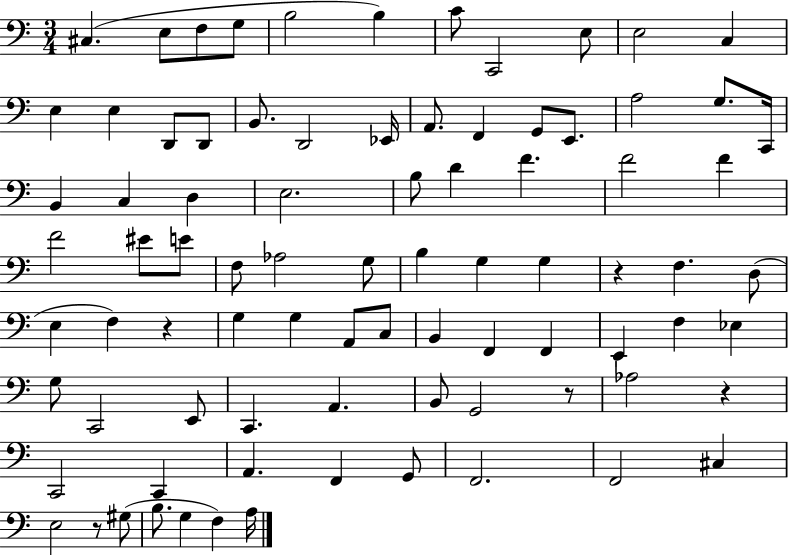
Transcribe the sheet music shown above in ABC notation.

X:1
T:
M:3/4
L:1/8
K:C clef=bass
(^C,3 E, F, G, | B,4 B,2) | C C,,4 E, | E,4 C,2 |
E,2 E,2 D,, D,, | B,,3/2 D,,4 _E,,/2 | A,,3/2 F,,2 G,, E,,3/2 | A,4 G,3/2 C,,/2 |
B,,2 C,2 D,2 | E,6 | B, D2 F3 | F4 F2 |
F4 ^E =E | F, _A,4 G, | B,2 G,2 G,2 | z2 F,3 (D, |
E,2 F,2) z2 | G,2 G,2 A,, C, | B,,2 F,,2 F,,2 | E,,2 F,2 _E,2 |
G, C,,4 E,, | C,,3 A,,3 | B,, G,,4 z | _A,4 z2 |
C,,4 C,,2 | A,,3 F,,2 G,, | F,,6 | F,,4 ^C,2 |
E,4 z (^G, | B,3/2 G,2 F,2) A,/2 |]